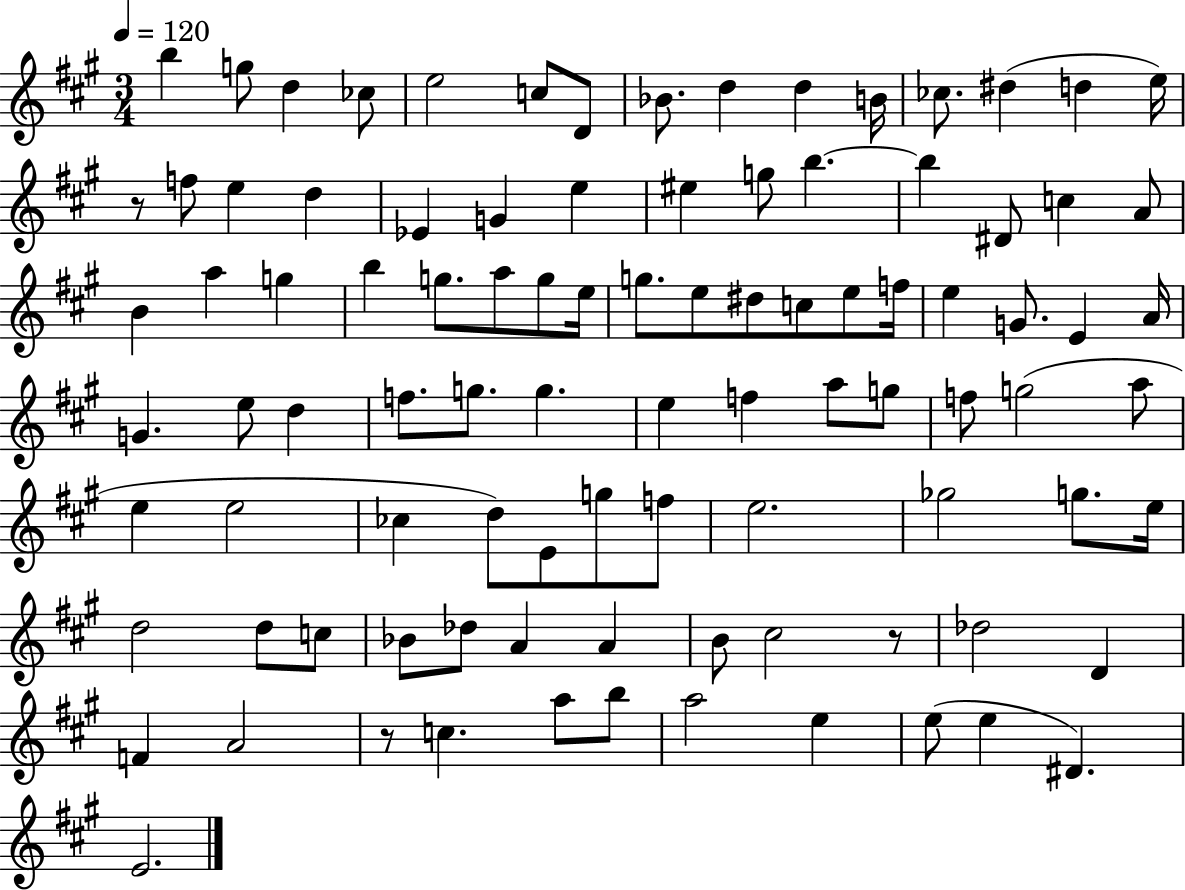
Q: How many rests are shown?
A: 3